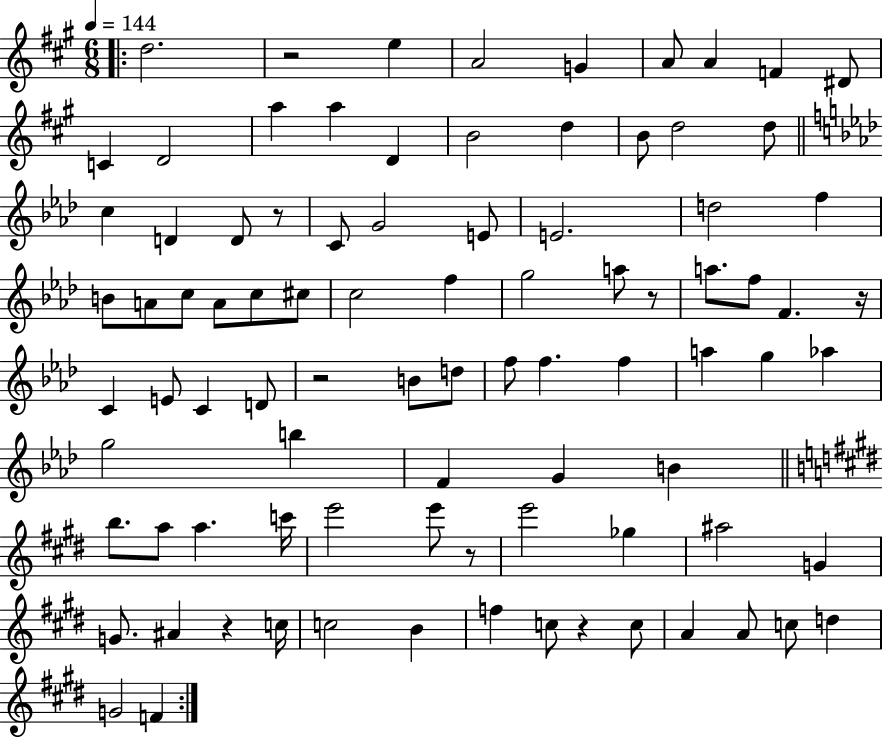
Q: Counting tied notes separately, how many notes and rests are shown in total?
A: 89